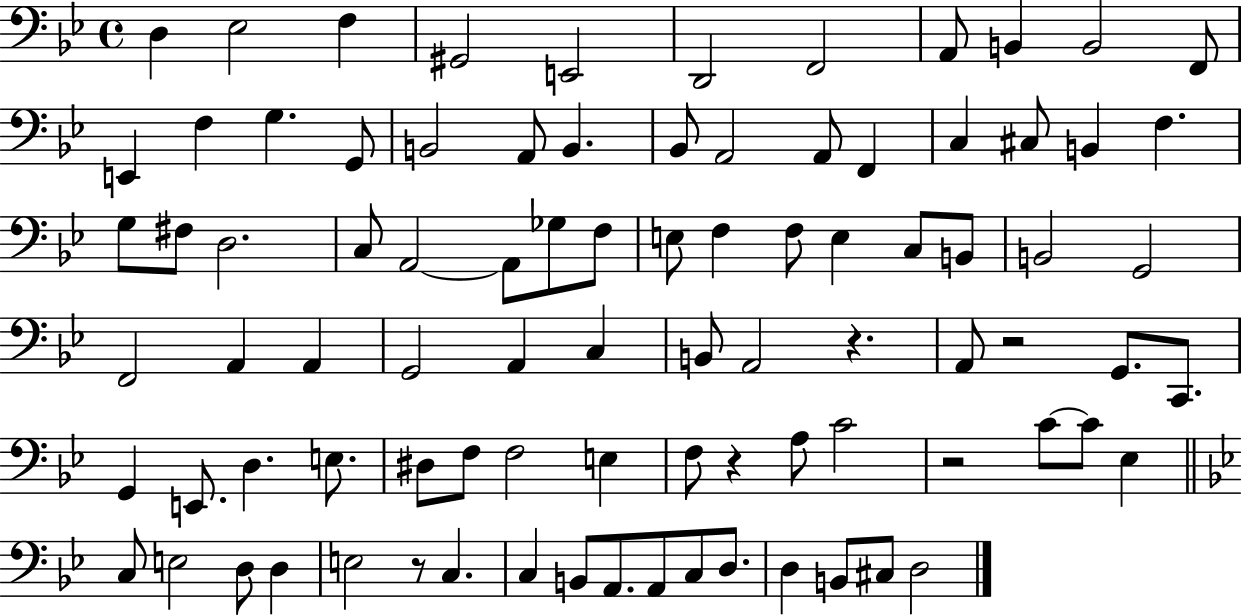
X:1
T:
M:C
L:1/8
K:Bb clef=bass
D,2 E,4 F,2 | ^G,,4 =E,,4 | D,,4 F,,4 | A,, =B,,2 =B,,4 F,, |
=E,,2 F,2 G,3 G,, | =B,,4 A,, =B,,3 | B,, A,,4 A,, F,,2 | C,2 ^C, =B,,2 F,3 |
G, ^F, D,6 | C, A,,4- A,, _G, F, | =E, F,2 F, =E,2 C, =B,, | =B,,4 G,,4 |
F,,4 A,,2 A,,2 | G,,4 A,,2 C,2 | =B,, A,,4 z3 | A,, z4 G,,3/2 C,,3/2 |
G,,2 =E,,3/2 D,3 =E,3/2 | ^D, F, F,4 =E,2 | F, z2 A, C4 | z4 C- C E,2 ||
K:Gm clef=bass
C, =E,4 D, D,2 | =E,4 z C,3 | C,2 =B,, A,,3/2 A,, C, D,3/2 | D,2 =B,, ^C, D,4 |]